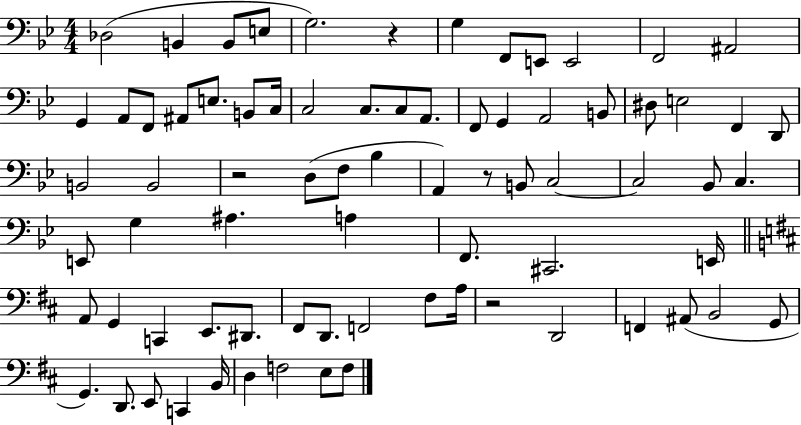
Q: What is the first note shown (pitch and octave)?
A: Db3